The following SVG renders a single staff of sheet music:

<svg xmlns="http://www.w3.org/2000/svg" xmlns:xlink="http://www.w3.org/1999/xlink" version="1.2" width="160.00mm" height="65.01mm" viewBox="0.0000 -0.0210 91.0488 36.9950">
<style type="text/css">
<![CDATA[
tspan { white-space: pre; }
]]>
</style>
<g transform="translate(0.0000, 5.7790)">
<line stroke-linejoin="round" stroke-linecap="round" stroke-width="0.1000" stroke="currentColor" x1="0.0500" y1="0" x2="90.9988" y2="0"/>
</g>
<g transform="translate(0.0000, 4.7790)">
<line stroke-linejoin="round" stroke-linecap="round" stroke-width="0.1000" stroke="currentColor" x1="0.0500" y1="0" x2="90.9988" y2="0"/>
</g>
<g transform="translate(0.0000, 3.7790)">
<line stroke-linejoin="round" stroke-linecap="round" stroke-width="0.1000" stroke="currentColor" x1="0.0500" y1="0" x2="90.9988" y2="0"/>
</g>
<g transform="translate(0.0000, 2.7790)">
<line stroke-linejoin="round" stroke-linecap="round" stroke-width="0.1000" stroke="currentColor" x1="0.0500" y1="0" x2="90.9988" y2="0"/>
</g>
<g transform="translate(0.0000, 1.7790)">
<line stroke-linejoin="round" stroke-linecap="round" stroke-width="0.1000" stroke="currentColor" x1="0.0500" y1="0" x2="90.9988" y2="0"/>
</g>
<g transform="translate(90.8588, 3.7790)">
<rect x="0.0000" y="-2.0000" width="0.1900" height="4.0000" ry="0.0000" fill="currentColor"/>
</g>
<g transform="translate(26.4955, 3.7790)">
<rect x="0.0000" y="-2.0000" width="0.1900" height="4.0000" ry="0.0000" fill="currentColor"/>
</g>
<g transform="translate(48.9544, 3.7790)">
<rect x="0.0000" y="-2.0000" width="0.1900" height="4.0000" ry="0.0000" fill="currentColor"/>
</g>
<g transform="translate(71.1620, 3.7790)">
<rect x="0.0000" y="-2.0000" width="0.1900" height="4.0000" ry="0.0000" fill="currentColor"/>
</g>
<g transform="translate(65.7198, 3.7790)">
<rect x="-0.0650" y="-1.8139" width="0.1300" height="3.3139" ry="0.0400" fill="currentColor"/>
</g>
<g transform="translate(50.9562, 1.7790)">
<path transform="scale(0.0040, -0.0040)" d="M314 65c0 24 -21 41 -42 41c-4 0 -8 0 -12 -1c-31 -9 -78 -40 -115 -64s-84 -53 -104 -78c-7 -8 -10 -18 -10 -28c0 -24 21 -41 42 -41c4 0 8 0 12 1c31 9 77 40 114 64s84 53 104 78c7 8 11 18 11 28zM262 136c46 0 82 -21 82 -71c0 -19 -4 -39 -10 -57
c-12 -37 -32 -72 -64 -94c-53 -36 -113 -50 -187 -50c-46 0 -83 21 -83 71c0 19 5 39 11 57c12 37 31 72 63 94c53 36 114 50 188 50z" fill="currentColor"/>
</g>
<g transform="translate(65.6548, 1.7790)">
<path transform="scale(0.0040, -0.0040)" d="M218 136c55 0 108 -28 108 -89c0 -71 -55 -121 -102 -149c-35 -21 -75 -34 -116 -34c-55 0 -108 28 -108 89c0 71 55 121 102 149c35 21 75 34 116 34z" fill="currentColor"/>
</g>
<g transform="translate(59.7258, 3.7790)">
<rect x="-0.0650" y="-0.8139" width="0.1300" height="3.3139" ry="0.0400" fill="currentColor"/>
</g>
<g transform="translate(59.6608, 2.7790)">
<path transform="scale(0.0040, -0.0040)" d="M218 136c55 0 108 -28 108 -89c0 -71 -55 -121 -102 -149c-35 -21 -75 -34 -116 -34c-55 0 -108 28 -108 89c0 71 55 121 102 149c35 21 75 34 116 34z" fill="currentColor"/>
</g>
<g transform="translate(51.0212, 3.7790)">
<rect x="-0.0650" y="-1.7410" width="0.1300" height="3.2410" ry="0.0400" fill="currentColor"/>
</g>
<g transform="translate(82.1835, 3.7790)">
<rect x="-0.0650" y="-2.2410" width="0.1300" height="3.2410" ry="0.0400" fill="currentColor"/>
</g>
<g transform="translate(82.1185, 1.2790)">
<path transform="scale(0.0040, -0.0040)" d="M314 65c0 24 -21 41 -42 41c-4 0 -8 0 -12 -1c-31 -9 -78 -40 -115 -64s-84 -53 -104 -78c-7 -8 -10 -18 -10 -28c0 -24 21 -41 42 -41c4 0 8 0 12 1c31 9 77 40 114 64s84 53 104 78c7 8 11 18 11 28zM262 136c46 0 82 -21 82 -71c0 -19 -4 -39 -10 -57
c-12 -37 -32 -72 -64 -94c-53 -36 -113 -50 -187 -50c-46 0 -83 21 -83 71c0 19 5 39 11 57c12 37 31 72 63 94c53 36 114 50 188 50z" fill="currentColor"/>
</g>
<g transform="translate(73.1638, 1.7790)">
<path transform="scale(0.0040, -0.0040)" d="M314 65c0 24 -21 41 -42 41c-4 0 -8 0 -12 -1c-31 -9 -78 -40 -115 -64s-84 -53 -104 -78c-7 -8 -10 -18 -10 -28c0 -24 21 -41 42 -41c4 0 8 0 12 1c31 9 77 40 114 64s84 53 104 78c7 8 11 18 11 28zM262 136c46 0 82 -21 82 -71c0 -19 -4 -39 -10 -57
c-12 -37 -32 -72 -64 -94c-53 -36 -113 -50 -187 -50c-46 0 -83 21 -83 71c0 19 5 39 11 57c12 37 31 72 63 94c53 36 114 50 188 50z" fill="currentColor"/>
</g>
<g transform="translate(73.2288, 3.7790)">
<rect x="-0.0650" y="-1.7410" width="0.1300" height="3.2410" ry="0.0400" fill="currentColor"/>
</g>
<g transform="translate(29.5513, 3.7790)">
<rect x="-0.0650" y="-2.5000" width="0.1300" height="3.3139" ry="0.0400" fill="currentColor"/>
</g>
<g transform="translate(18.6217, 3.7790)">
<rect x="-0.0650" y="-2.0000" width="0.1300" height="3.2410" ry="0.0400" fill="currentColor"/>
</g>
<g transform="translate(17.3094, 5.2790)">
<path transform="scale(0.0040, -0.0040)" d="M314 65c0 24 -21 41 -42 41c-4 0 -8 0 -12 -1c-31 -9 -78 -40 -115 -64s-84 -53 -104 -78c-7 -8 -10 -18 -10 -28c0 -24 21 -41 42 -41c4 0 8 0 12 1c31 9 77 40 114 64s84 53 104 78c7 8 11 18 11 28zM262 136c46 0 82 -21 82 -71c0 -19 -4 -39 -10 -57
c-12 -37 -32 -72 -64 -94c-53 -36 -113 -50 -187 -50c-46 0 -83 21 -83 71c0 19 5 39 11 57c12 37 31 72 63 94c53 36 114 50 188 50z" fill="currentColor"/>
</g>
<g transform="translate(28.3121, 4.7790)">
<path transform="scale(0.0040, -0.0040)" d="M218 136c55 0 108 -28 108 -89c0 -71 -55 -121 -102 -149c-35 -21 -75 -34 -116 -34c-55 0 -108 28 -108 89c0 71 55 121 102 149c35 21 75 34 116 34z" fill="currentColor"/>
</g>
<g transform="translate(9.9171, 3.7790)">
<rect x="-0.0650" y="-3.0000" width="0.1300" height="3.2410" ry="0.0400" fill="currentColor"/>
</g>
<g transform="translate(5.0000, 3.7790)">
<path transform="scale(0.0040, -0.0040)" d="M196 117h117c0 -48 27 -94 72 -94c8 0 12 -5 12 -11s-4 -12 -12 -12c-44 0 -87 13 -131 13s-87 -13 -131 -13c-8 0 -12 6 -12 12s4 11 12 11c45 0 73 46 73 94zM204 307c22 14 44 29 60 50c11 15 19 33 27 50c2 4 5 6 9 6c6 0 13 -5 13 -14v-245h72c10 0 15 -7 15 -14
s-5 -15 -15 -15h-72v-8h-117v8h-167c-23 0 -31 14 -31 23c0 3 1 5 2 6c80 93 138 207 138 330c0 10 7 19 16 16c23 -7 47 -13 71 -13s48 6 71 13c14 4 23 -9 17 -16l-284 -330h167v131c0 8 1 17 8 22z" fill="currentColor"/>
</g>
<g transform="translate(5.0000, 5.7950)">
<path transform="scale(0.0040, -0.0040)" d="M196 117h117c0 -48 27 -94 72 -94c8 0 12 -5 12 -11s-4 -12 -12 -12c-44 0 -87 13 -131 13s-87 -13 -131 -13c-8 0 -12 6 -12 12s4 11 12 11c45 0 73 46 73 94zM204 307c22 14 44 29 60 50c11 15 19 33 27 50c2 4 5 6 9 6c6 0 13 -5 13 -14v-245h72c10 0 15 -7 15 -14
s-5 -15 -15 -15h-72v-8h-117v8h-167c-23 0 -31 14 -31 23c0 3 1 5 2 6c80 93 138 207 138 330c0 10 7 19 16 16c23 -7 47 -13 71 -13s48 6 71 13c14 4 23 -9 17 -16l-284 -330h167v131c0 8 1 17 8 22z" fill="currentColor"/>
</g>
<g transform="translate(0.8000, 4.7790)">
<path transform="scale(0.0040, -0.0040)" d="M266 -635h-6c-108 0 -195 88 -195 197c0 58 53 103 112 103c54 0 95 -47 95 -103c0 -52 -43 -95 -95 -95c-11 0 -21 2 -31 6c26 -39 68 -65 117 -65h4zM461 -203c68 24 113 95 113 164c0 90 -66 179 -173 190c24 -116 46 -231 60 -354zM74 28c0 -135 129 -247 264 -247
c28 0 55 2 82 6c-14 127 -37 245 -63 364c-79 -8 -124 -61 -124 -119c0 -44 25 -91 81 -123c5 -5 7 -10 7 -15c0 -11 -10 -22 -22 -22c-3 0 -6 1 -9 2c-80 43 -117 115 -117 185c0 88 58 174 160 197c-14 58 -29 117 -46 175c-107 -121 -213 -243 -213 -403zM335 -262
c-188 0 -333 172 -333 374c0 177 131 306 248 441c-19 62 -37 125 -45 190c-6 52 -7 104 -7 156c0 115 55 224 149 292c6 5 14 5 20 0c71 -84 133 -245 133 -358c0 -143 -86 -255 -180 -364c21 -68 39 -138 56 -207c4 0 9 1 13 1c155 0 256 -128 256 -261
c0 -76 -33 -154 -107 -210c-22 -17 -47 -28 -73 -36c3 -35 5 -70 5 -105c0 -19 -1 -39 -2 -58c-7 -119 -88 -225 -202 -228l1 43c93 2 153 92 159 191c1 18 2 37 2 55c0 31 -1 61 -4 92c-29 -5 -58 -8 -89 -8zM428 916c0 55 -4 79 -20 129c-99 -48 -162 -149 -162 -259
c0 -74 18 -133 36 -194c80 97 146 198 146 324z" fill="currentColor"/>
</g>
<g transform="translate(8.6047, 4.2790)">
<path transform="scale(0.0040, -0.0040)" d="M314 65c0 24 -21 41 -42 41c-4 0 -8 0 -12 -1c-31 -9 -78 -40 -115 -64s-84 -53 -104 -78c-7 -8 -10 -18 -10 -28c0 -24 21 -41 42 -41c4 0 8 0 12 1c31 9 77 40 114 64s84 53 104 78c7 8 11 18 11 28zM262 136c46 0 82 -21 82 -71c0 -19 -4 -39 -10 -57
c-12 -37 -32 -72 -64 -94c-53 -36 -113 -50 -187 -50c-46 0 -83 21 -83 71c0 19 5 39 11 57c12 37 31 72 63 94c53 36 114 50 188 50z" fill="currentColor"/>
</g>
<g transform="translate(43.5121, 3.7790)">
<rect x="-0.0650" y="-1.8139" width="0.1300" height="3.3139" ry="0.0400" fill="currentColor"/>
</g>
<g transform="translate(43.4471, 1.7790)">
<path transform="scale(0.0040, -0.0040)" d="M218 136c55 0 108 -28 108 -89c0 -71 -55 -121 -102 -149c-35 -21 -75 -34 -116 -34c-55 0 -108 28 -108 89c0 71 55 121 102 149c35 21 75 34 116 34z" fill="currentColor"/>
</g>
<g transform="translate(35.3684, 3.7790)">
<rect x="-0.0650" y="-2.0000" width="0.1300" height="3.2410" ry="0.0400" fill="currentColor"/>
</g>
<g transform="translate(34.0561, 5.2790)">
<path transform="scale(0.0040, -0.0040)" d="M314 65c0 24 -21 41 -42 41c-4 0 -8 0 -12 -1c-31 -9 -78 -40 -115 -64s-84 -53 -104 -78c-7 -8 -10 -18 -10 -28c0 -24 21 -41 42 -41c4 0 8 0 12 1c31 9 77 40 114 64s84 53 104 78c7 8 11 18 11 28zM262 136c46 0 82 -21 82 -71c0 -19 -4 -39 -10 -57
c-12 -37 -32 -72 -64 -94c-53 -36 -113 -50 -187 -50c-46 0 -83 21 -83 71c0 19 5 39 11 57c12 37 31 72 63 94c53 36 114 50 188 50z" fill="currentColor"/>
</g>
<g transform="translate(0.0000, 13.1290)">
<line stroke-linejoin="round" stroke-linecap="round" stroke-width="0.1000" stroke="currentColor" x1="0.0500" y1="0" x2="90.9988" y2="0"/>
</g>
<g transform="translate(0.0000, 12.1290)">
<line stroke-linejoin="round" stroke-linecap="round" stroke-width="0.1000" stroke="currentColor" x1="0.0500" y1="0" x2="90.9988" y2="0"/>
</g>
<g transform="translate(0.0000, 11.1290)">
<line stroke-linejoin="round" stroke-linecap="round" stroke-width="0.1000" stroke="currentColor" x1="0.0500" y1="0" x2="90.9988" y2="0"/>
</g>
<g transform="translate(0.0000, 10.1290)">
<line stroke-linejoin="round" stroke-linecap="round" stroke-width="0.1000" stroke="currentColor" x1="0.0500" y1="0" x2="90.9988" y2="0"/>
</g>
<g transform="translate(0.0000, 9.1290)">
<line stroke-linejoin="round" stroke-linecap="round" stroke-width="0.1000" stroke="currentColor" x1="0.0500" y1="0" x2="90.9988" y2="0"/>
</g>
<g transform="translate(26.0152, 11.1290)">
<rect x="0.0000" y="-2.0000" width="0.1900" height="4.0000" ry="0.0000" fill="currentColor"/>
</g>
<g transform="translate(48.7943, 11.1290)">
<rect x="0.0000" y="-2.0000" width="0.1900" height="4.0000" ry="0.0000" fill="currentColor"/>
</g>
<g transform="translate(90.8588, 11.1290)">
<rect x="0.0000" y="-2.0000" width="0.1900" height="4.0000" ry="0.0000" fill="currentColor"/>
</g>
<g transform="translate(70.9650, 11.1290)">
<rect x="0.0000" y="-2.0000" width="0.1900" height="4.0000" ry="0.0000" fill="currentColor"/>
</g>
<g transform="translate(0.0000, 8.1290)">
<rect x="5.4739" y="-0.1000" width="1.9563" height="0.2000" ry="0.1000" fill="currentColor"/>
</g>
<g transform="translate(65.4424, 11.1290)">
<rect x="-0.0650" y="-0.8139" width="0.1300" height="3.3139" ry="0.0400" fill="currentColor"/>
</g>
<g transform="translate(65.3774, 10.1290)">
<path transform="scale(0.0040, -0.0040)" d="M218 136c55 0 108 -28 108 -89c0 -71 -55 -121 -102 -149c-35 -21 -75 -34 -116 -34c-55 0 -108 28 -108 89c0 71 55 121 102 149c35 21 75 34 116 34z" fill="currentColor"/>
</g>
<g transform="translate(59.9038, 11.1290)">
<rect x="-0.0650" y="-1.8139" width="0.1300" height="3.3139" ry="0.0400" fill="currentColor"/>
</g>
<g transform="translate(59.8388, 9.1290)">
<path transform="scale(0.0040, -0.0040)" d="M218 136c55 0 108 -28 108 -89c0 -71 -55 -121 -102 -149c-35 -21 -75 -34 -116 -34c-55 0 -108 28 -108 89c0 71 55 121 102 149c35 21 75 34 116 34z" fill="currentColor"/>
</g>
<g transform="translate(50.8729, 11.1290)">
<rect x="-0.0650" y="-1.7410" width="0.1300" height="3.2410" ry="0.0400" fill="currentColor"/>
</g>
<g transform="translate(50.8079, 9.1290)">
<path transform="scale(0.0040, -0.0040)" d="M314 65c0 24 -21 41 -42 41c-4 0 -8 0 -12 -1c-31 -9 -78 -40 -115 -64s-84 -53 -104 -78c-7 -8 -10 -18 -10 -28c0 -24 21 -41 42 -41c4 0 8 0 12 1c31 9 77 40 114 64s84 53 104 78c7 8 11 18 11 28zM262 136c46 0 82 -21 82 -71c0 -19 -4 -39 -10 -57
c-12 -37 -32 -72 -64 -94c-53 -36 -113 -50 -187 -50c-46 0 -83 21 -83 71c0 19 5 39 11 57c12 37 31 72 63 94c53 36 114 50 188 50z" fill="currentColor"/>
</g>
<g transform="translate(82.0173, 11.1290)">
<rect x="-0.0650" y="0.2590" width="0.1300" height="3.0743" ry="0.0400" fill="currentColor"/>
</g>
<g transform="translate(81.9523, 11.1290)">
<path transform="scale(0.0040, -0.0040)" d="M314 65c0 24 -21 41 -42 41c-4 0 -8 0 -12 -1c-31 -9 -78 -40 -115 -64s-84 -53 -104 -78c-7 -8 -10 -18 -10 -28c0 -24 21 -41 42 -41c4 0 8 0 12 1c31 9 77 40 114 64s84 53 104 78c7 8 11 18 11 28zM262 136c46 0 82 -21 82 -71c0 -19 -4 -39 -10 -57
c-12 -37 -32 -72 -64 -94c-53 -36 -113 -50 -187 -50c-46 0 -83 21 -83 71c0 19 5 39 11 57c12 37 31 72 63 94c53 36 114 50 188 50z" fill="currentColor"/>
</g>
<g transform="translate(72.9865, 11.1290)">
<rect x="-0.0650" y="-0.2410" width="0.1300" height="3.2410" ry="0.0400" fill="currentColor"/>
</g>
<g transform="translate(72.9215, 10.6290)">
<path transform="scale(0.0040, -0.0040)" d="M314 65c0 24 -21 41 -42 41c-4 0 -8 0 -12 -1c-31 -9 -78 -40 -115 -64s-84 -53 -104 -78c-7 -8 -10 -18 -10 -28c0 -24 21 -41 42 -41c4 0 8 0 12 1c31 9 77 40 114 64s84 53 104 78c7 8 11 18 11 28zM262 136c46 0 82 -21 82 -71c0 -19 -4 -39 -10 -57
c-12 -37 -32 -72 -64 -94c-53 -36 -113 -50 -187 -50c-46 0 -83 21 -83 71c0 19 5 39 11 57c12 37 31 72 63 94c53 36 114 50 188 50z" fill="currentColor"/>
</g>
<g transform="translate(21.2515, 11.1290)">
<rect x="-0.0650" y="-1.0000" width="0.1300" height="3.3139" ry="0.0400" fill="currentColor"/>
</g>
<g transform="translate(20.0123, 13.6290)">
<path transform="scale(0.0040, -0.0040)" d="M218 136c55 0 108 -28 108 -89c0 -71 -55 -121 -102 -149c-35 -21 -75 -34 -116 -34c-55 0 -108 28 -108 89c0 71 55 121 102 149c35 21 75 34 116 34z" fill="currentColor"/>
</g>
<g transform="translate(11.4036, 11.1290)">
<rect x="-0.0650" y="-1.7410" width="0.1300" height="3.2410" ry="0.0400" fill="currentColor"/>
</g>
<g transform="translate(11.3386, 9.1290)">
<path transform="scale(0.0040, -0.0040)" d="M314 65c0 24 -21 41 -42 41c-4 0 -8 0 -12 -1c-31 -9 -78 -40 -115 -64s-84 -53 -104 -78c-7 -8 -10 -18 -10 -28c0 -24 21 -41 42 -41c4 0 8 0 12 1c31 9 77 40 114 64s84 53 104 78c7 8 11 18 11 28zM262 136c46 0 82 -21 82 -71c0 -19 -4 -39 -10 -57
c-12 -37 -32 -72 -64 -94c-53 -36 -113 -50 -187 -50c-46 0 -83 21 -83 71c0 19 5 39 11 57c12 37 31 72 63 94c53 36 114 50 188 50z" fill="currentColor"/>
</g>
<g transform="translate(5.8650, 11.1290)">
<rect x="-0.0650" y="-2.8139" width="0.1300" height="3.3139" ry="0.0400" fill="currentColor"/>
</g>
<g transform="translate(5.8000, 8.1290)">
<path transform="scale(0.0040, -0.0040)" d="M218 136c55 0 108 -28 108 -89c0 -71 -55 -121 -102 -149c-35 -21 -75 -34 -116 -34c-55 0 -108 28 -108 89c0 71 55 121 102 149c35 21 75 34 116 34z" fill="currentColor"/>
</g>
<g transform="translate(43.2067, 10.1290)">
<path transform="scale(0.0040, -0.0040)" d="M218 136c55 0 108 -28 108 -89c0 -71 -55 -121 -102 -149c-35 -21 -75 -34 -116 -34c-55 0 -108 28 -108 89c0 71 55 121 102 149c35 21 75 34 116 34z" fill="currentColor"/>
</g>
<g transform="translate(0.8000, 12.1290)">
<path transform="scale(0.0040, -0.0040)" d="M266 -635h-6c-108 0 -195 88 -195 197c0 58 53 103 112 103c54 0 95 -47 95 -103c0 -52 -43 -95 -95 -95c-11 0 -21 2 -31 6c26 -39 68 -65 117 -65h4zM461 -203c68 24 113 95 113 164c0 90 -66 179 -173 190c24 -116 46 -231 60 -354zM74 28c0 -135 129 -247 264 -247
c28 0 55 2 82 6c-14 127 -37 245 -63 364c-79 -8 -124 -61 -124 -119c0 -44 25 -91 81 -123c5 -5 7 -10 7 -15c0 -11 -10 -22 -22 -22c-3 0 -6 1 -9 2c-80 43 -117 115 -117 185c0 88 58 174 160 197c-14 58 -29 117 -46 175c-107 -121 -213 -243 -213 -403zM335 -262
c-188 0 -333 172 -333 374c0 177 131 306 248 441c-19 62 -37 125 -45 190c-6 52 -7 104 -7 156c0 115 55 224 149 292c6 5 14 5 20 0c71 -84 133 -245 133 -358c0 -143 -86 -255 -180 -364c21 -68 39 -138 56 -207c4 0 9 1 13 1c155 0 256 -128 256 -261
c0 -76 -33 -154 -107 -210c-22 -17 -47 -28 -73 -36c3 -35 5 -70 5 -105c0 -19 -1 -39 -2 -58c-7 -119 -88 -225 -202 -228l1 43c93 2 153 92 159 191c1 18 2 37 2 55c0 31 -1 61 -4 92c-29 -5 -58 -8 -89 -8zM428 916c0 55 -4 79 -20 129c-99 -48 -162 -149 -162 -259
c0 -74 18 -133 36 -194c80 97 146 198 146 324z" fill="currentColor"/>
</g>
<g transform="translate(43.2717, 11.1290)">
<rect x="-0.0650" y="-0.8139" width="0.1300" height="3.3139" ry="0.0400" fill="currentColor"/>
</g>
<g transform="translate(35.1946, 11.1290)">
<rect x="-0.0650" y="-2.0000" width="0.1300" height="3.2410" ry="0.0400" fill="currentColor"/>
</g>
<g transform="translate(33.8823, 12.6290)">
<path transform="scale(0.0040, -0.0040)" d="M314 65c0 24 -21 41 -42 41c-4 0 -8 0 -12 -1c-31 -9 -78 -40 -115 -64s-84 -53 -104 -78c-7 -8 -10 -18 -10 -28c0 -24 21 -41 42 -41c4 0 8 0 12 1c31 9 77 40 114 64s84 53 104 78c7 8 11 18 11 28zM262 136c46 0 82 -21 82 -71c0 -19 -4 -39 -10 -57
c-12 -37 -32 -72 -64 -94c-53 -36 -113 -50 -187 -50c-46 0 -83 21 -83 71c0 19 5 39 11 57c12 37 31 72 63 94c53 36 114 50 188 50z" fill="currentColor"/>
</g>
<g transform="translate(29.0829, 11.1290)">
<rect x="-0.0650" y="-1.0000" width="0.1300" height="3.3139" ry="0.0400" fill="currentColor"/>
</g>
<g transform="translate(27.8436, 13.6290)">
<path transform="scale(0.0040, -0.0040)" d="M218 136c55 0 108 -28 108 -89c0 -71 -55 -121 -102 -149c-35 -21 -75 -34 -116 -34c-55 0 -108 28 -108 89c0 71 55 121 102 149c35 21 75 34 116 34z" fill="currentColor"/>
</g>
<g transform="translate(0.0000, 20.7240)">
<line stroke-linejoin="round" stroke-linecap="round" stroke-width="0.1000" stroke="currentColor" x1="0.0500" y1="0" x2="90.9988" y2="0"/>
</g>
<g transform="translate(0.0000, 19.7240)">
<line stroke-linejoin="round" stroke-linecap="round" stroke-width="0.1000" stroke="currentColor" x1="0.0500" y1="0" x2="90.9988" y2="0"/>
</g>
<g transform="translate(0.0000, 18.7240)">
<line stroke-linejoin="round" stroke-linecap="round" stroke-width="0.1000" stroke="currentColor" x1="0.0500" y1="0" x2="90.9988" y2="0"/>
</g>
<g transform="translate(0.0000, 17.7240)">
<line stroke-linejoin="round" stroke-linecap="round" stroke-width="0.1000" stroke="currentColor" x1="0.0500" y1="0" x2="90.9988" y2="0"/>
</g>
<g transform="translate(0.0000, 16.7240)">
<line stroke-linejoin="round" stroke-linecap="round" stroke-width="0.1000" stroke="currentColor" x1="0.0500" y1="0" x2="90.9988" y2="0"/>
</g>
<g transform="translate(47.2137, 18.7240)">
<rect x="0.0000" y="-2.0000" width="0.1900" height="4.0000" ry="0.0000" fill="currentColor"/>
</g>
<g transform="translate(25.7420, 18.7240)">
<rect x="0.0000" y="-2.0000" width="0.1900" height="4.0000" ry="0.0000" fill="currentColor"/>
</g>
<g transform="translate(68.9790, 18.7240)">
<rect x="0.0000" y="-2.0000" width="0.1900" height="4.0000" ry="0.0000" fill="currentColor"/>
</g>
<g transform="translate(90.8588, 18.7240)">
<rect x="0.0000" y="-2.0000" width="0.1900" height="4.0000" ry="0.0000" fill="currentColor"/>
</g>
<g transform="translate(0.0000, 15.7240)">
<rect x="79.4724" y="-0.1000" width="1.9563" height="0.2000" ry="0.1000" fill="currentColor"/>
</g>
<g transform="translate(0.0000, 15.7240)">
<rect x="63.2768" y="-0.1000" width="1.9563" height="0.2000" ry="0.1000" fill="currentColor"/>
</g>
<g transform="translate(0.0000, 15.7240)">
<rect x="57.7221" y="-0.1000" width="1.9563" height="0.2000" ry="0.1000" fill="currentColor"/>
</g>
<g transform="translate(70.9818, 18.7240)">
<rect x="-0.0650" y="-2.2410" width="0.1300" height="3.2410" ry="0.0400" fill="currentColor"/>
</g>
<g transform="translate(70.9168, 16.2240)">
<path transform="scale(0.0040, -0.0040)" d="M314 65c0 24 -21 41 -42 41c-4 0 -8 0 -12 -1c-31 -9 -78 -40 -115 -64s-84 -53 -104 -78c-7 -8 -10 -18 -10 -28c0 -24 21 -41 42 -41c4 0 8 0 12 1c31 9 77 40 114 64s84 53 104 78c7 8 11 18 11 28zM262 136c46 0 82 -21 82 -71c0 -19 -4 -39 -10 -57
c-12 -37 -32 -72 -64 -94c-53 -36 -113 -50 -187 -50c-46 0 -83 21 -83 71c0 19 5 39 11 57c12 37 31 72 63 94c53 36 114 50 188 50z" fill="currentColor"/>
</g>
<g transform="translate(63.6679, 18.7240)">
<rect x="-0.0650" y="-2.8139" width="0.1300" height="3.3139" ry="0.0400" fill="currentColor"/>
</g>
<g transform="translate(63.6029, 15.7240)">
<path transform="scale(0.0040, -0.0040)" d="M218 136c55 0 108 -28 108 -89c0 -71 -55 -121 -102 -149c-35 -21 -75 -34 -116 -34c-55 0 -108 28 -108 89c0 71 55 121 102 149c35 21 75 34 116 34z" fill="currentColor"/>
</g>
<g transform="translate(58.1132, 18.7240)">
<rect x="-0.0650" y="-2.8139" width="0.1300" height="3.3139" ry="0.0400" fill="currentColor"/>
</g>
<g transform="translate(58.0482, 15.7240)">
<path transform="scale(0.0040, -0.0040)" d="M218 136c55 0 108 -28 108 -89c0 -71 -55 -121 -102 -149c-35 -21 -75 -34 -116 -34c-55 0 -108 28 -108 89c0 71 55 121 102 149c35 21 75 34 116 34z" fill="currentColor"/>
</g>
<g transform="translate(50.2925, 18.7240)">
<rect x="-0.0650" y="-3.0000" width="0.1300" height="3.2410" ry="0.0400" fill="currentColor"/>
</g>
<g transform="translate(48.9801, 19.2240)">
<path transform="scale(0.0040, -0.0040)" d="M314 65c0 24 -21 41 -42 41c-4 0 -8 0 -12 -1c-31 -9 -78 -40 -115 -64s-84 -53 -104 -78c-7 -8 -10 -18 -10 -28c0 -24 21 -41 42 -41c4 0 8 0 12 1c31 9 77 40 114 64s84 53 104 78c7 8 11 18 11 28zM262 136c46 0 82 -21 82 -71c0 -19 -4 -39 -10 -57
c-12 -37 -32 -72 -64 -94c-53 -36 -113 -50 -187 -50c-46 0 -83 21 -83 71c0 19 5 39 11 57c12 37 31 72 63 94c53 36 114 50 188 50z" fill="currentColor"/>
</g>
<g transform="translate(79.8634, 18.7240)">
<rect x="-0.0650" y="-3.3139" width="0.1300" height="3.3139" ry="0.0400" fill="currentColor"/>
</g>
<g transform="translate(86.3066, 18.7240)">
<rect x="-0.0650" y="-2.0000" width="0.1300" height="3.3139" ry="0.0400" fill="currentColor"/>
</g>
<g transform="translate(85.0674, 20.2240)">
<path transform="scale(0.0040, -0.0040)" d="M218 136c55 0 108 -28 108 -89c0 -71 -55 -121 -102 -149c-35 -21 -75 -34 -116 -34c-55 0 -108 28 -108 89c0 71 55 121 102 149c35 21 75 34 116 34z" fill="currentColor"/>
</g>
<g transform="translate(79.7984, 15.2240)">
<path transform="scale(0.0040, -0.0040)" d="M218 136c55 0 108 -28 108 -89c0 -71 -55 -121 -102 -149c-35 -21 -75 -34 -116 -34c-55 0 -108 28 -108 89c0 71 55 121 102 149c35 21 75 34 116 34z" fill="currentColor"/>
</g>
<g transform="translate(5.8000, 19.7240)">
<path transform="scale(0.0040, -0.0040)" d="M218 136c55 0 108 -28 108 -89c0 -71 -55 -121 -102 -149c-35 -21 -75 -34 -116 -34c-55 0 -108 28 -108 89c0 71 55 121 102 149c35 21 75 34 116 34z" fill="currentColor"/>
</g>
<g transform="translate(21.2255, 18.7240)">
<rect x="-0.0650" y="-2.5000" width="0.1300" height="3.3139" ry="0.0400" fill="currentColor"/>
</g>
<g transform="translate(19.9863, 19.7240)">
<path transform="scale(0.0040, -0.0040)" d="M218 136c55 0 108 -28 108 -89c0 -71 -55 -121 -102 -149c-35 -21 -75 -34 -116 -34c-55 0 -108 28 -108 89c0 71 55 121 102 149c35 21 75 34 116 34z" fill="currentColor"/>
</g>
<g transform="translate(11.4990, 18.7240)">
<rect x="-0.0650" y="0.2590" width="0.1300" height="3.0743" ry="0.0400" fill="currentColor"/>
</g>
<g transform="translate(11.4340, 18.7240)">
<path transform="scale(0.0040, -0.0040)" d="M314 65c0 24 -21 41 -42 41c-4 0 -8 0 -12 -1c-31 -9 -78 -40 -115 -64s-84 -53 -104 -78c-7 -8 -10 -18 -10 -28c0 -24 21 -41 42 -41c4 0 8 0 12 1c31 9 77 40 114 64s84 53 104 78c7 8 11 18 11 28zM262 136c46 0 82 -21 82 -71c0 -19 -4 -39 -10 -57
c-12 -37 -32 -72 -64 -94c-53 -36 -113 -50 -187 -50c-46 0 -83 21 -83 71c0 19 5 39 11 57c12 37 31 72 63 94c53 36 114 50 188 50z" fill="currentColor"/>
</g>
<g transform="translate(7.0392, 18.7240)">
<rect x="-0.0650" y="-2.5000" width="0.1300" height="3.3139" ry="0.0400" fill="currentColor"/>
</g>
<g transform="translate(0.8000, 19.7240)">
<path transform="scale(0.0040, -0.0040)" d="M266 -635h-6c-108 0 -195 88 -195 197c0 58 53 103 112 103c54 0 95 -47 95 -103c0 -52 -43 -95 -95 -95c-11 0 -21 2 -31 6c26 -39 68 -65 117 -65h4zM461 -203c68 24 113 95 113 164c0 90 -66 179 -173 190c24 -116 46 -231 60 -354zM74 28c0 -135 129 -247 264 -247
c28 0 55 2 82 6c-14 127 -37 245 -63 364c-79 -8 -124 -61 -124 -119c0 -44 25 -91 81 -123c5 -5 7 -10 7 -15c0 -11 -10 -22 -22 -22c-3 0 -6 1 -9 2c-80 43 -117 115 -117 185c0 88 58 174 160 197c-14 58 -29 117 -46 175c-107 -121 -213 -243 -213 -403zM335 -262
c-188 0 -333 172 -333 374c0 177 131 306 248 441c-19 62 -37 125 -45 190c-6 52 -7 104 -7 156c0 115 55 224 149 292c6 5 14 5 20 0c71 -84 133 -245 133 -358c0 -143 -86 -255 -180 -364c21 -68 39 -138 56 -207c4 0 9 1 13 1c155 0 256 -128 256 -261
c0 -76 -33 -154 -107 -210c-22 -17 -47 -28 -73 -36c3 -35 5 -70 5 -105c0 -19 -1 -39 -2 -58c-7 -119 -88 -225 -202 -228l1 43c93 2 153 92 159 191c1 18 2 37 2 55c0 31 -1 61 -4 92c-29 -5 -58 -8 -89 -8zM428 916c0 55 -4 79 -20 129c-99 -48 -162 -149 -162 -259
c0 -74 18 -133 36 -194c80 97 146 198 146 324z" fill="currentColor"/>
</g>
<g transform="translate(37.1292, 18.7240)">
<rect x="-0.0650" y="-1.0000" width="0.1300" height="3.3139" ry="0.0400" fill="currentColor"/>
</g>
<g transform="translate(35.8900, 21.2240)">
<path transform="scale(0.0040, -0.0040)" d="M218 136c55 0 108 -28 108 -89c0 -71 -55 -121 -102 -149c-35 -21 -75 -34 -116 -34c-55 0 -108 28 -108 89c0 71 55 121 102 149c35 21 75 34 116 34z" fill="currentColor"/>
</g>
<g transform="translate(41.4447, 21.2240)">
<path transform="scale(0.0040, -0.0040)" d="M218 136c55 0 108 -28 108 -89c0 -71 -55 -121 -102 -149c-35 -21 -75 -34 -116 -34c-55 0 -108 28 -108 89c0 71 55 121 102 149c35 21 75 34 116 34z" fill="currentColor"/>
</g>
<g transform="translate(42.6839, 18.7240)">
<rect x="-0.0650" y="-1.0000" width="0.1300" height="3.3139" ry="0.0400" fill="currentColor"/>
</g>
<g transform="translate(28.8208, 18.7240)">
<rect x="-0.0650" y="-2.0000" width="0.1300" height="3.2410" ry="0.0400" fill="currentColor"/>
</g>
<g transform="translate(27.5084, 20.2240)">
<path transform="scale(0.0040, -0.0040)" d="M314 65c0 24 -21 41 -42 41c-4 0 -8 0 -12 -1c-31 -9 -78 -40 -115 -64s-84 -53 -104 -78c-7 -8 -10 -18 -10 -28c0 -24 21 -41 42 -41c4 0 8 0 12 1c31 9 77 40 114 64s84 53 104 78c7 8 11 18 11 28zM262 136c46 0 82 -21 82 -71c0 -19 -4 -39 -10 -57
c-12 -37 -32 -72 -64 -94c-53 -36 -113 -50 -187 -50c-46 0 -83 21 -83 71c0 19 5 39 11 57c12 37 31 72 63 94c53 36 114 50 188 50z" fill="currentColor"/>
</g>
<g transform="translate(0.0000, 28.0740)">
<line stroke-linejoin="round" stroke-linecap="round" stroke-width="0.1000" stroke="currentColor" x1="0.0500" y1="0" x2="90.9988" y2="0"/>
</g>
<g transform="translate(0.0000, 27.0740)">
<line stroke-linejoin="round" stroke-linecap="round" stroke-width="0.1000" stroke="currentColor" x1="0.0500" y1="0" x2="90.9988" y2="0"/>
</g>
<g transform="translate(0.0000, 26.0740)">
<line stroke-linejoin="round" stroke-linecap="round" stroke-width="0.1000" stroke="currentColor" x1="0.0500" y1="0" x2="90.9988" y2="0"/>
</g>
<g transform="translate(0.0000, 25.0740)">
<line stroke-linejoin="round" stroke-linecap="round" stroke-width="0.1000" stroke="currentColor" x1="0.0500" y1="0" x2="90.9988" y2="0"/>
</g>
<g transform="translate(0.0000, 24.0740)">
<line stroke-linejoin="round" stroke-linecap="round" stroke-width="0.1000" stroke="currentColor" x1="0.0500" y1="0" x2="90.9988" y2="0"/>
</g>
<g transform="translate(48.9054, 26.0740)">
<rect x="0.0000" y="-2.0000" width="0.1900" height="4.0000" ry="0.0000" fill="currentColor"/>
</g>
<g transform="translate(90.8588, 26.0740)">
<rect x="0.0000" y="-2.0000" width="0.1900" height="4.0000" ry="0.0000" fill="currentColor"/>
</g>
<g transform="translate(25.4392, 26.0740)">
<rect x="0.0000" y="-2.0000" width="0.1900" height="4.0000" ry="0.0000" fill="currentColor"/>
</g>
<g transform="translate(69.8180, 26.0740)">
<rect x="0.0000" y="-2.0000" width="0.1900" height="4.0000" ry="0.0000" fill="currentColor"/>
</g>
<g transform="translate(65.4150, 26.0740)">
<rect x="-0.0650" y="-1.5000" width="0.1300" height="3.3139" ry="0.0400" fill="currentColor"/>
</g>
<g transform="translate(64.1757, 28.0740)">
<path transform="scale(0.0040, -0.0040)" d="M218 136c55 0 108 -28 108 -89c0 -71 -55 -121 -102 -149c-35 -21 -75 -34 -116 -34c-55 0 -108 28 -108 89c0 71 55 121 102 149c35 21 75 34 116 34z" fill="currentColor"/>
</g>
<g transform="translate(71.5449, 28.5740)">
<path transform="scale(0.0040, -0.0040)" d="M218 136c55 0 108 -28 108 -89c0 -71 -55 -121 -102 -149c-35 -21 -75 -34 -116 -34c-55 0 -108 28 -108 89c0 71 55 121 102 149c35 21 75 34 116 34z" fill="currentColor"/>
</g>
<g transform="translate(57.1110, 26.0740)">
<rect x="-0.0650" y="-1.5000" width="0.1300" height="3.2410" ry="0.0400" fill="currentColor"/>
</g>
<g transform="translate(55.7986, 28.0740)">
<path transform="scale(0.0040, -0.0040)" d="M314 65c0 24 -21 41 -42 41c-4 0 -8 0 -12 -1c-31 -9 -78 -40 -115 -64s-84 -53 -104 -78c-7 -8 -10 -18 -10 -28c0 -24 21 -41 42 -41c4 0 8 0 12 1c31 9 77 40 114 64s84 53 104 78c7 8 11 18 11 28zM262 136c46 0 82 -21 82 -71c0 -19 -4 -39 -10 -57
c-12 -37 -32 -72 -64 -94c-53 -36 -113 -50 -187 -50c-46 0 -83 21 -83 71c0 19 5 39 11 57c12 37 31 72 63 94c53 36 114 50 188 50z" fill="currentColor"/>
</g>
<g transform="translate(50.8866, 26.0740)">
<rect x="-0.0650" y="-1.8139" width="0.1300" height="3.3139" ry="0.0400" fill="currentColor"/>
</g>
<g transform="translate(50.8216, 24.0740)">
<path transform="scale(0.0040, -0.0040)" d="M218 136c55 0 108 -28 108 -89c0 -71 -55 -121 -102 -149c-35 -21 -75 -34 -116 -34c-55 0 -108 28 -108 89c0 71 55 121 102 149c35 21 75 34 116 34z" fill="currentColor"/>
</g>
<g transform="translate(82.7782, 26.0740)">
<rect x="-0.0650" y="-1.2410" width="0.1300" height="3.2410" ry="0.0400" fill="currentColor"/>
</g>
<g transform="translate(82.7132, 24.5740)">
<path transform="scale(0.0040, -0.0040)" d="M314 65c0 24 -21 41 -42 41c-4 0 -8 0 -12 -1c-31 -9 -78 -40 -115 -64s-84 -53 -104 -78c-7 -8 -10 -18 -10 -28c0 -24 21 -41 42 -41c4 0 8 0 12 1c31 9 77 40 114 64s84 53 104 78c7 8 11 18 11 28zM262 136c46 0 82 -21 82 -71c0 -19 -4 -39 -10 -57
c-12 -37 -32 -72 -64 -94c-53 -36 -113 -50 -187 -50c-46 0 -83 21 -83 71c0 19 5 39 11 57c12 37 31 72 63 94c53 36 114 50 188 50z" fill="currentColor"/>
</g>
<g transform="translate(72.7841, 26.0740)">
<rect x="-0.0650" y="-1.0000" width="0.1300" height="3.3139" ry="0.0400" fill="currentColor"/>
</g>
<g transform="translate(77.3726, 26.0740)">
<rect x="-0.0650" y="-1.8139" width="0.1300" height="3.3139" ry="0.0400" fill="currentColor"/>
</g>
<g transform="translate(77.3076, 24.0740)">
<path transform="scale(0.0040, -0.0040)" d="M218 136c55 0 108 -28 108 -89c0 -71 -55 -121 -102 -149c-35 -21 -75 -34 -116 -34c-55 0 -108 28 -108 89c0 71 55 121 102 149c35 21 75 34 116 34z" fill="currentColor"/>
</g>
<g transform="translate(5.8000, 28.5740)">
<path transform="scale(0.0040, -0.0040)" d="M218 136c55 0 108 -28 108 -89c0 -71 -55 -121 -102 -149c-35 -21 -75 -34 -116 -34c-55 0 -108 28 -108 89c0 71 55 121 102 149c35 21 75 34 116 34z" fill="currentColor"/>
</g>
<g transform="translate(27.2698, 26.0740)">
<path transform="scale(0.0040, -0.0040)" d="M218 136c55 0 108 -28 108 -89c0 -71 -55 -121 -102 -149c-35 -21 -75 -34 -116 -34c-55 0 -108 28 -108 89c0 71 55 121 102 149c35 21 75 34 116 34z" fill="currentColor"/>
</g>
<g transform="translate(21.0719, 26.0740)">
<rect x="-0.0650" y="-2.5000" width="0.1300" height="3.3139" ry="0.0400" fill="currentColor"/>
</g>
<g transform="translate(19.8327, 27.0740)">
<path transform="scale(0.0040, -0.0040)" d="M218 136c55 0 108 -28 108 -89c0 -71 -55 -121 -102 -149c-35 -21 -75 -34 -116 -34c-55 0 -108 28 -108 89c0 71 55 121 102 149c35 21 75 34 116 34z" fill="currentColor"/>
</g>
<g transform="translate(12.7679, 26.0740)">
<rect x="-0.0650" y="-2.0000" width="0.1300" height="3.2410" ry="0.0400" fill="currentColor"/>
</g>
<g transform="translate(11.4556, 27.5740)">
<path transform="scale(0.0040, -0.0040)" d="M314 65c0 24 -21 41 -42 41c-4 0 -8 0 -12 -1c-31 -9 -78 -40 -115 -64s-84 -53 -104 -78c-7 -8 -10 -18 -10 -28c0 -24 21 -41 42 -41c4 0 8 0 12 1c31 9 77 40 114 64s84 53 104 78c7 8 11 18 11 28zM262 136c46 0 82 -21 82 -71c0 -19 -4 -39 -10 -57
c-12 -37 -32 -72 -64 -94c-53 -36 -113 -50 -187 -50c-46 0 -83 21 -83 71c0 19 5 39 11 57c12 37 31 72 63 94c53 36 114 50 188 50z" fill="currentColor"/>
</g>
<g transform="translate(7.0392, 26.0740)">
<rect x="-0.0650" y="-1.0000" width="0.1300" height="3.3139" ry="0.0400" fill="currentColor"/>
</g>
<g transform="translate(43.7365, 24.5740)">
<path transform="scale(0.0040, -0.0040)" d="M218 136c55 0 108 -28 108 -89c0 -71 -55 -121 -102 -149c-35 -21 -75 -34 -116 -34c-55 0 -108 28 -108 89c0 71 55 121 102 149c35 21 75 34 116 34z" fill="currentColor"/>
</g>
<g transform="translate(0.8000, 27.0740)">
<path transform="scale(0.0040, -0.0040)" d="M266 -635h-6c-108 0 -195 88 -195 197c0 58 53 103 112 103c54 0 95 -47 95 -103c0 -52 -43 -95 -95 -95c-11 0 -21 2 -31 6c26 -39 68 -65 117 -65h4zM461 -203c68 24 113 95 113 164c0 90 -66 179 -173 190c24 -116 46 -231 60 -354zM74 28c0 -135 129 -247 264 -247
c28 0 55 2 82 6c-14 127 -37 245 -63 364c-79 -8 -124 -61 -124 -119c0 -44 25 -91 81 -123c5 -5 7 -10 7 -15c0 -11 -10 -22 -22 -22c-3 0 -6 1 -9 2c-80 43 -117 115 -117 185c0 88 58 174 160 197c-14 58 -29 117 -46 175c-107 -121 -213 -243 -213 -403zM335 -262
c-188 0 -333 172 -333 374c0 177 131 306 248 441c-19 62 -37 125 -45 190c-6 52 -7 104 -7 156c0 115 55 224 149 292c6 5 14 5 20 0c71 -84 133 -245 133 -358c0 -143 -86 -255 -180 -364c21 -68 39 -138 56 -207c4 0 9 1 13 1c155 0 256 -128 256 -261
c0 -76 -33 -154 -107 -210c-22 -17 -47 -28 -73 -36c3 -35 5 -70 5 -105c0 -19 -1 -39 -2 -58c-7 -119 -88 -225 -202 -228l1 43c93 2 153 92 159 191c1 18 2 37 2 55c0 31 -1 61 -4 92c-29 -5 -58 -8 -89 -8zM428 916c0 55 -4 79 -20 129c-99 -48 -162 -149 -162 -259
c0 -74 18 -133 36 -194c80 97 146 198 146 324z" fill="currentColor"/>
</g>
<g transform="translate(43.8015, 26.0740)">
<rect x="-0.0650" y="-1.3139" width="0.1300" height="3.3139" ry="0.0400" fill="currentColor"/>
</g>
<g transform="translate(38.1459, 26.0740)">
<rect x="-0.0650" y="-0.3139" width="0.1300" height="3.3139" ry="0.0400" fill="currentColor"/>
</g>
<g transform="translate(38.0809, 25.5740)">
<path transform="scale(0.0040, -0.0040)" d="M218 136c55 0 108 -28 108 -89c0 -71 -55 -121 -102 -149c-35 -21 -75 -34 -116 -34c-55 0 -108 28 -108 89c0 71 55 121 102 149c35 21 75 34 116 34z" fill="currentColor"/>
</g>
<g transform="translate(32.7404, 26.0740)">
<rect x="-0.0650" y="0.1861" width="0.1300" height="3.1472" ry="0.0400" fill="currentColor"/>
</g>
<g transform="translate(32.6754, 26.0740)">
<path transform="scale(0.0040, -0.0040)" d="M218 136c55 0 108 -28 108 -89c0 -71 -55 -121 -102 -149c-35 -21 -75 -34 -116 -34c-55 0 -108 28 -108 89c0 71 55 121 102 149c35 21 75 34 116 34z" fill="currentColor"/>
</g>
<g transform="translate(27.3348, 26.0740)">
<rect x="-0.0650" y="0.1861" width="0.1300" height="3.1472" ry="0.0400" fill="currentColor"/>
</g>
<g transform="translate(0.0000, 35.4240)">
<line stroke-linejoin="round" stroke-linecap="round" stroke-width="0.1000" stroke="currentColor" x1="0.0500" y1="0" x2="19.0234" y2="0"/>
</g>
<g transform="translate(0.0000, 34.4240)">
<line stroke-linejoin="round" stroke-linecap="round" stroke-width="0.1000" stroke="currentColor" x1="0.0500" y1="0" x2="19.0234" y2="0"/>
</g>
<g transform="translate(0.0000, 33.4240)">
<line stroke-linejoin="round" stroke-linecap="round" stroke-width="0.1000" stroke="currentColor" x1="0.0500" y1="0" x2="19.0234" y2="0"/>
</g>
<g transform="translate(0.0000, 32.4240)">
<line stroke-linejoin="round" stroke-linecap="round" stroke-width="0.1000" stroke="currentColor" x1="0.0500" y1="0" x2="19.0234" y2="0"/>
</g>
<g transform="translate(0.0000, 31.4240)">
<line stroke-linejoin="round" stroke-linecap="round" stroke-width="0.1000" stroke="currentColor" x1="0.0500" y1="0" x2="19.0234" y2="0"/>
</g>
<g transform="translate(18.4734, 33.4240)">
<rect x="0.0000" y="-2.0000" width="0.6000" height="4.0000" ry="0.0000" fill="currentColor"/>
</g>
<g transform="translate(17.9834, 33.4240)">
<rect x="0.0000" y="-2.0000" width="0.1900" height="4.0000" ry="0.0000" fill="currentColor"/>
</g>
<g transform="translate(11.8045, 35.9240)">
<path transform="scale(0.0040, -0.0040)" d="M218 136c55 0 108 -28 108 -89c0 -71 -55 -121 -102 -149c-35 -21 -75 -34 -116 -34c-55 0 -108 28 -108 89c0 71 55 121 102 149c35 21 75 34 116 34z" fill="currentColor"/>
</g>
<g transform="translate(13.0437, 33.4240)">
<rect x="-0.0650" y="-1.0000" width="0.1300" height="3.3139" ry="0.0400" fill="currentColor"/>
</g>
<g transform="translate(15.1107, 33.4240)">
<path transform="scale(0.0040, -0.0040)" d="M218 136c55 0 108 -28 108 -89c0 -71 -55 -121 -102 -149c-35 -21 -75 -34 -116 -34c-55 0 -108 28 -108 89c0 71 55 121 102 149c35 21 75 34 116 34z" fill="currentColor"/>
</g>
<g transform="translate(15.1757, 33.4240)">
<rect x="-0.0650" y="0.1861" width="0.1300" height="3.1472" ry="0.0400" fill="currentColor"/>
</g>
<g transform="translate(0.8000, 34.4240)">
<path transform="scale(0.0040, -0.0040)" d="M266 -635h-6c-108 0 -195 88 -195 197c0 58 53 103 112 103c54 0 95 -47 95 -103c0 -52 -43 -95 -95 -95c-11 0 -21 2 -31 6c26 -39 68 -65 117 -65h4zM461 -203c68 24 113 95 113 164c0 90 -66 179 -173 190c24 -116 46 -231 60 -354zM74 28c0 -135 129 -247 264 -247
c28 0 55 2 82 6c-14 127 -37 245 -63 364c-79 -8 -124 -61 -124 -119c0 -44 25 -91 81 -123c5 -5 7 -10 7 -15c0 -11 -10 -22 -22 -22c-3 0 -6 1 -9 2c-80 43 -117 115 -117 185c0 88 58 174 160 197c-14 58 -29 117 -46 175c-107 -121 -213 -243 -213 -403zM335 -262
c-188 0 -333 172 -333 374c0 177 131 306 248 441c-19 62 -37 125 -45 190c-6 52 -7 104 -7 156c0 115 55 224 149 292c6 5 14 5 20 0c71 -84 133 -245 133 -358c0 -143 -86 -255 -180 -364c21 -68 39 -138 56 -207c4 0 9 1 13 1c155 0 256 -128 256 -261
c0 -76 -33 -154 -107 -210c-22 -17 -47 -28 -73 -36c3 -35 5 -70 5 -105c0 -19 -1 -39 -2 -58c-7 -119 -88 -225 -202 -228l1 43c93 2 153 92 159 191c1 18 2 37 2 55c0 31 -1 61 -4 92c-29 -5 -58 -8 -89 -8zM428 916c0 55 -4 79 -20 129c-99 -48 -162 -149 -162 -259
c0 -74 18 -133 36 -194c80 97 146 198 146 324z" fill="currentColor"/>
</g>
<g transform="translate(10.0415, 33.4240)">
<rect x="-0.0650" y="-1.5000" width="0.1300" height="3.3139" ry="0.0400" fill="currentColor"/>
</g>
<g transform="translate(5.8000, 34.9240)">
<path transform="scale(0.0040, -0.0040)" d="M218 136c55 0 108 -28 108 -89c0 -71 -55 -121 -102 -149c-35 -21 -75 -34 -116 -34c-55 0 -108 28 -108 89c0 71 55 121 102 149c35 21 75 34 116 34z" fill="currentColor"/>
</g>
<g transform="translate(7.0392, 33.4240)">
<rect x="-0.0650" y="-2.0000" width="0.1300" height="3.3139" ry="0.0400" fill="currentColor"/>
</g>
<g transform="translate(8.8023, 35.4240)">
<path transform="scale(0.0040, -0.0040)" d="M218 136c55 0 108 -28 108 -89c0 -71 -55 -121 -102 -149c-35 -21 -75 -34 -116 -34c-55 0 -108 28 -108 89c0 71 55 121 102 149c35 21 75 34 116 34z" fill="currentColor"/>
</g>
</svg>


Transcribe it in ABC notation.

X:1
T:
M:4/4
L:1/8
K:C
A4 F4 | G2 F4 f2 | f4 d2 f2 | f4 g4 |
a2 f4 D2 | D2 F4 d2 | f4 f2 d2 | c4 B4 |
G2 B4 G2 | F4 D2 D2 | A4 a2 a2 | g4 b2 F2 |
D2 F4 G2 | B2 B2 c2 e2 | f2 E4 E2 | D2 f2 e4 |
F2 E2 D2 B2 |]